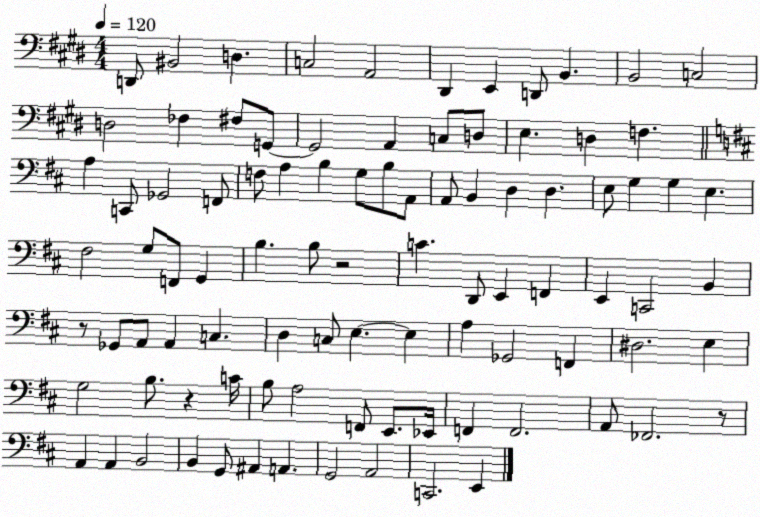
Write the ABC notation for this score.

X:1
T:
M:4/4
L:1/8
Q:1/4=120
K:E clef=bass
=D,, ^B,,4 =D,3 | =C,4 A,,4 | D,,2 E,,2 =D,, B,,3 | B,,4 =C,4 |
=D,4 _F,2 ^F, =G,,- | =G,,4 A,,2 =C, =D, | E,3 =D,2 =F,3 ||
K:Bm clef=bass
A,2 =C,, _G,,4 =F,, | =F, A,2 B,2 G, B, A,, | A,, B,,2 D,2 D,3 | E, G,2 G,2 E,3 |
F,4 G, =F,, G,,2 | B,3 B, z4 | =C3 D,, E,,2 =F,,2 | E,,2 =C,,4 B,,2 |
z _G,, A,, A,,2 =C,3 | D,2 =C, E,3- E,2 | A,2 _G,,4 =F,,2 | ^D,6 E,2 |
G,4 B,3/2 z2 =C/2 | B, A,4 =F,, E,,3/2 _E,,/2 | =F,,2 =F,,6 | A,, _F,,6 z |
A,,2 A,,2 B,,4 | B,,2 G,, ^A,,2 =A,,3 | G,,4 A,,4 | =C,,6 E,,2 |]